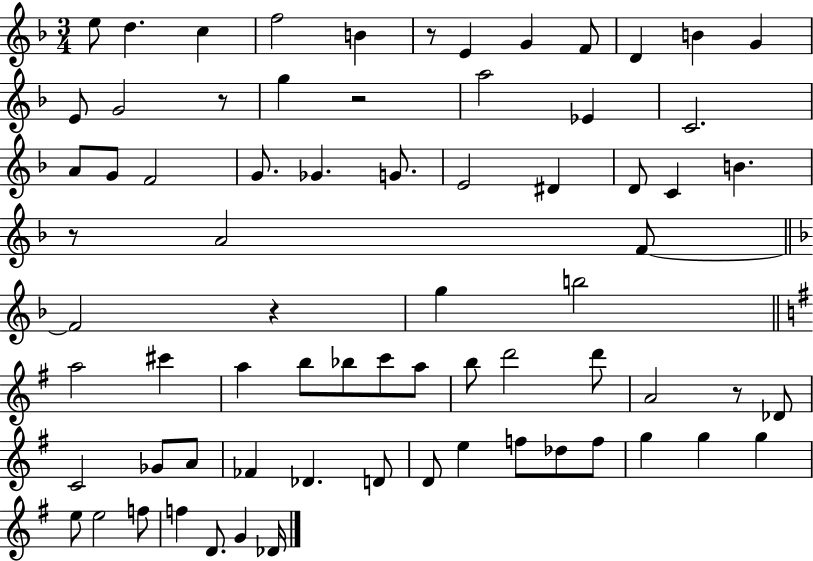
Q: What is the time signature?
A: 3/4